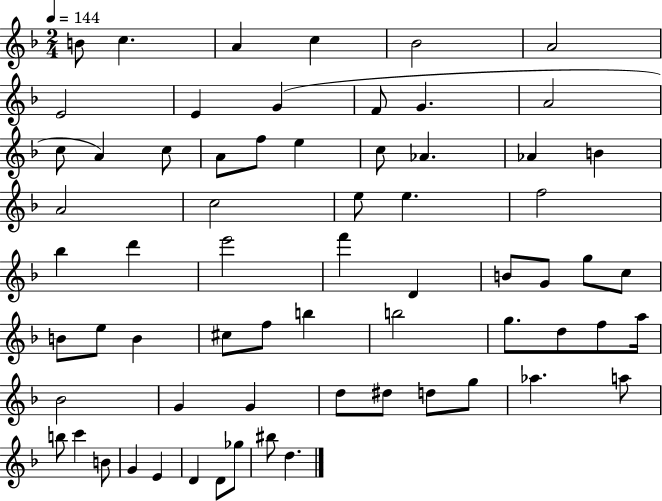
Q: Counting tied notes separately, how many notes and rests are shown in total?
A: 66